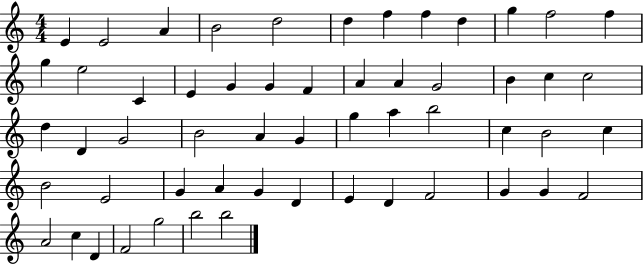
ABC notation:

X:1
T:
M:4/4
L:1/8
K:C
E2 E4 A2 | B4 d4 | d2 f2 f2 d2 | g2 f4 f2 |
g2 e4 C2 | E2 G2 G2 F2 | A2 A2 G4 | B2 c2 c4 |
d2 D2 G4 | B4 A2 G2 | g2 a2 b4 | c2 B4 c2 |
B4 E4 | G2 A2 G2 D2 | E2 D2 F4 | G2 G2 F4 |
A4 c2 D2 | F4 g4 | b4 b4 |]